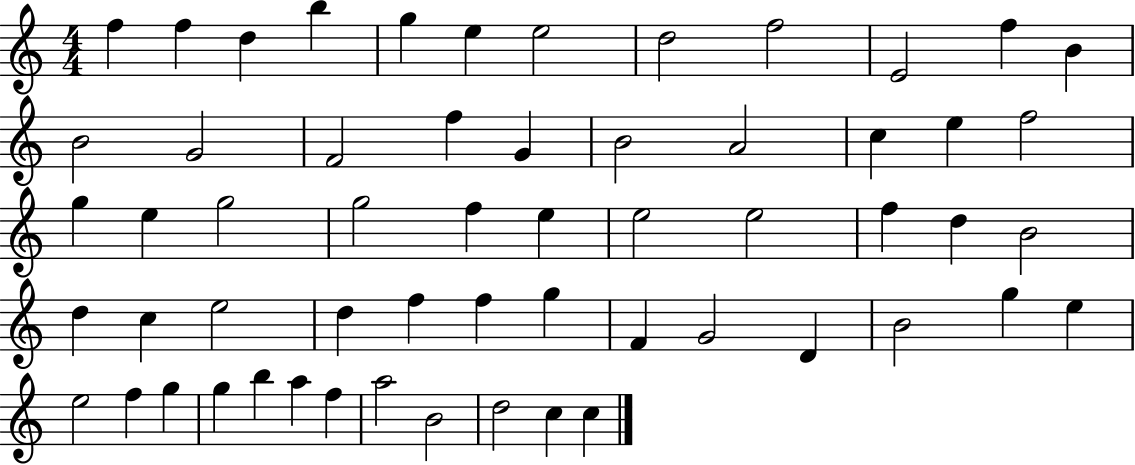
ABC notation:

X:1
T:
M:4/4
L:1/8
K:C
f2 f2 d2 b2 | g2 e2 e4 | d4 f4 | E4 f2 B2 |
B4 G4 | F4 f2 G2 | B4 A4 | c2 e2 f4 |
g2 e2 g4 | g4 f2 e2 | e4 e4 | f2 d2 B4 |
d2 c2 e4 | d2 f2 f2 g2 | F2 G4 D2 | B4 g2 e2 |
e4 f2 g2 | g2 b2 a2 f2 | a4 B4 | d4 c2 c2 |]